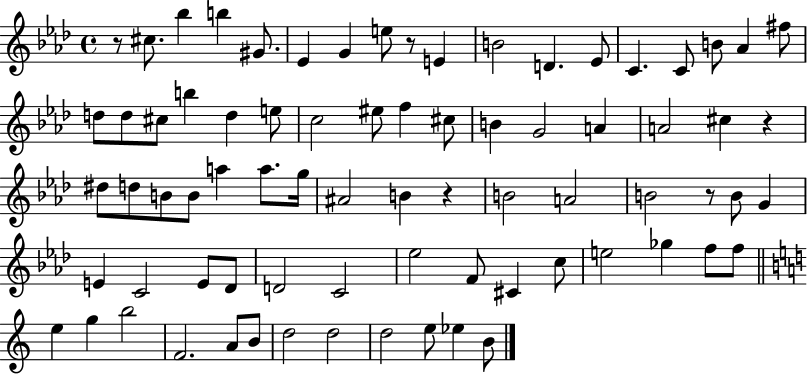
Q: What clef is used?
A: treble